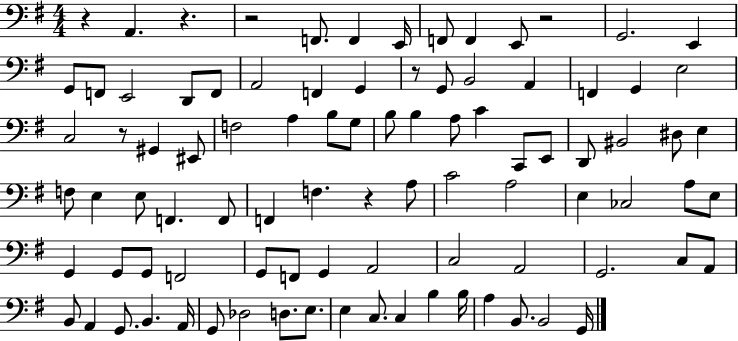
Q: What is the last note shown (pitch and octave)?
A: G2